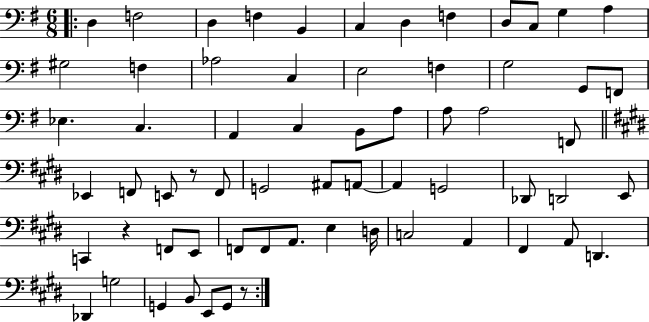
X:1
T:
M:6/8
L:1/8
K:G clef=bass
|: D,2 =F,4 | D,2 =F,2 B,,2 | C,2 D,2 =F,2 | D, C, G,2 A,2 |
^G,4 =F,2 | _A,4 C,2 | E,4 =F,2 | G,4 G,, =F,, |
_E,3 C,3 | A,,2 C,2 B,, A, | A, A,4 =F,, ||
K:E clef=bass
_E,,2 =F,, =E,, z =F,, | =G,,4 ^A,, =A,,- | A,,2 =G,,4 | _D,, =D,,4 E,, |
=C,,2 z2 =F,, E,, | =F,, =F,, A,,3/2 E,2 =D,/2 | =C,4 A,,2 | F,,2 A,, =D,,3 |
_D,,2 =G,4 | =G,,2 B,, E,, =G,, z :|